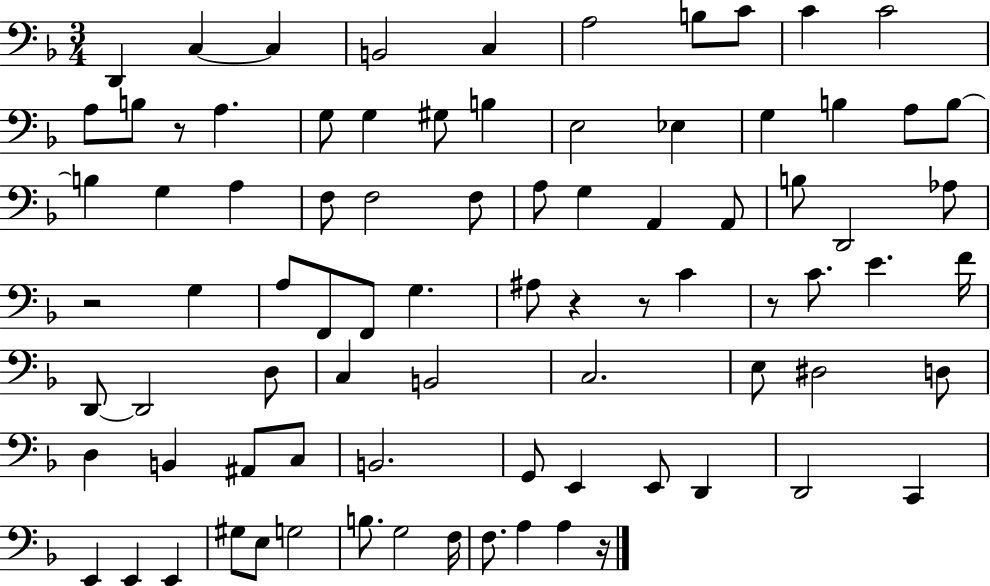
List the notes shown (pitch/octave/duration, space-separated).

D2/q C3/q C3/q B2/h C3/q A3/h B3/e C4/e C4/q C4/h A3/e B3/e R/e A3/q. G3/e G3/q G#3/e B3/q E3/h Eb3/q G3/q B3/q A3/e B3/e B3/q G3/q A3/q F3/e F3/h F3/e A3/e G3/q A2/q A2/e B3/e D2/h Ab3/e R/h G3/q A3/e F2/e F2/e G3/q. A#3/e R/q R/e C4/q R/e C4/e. E4/q. F4/s D2/e D2/h D3/e C3/q B2/h C3/h. E3/e D#3/h D3/e D3/q B2/q A#2/e C3/e B2/h. G2/e E2/q E2/e D2/q D2/h C2/q E2/q E2/q E2/q G#3/e E3/e G3/h B3/e. G3/h F3/s F3/e. A3/q A3/q R/s